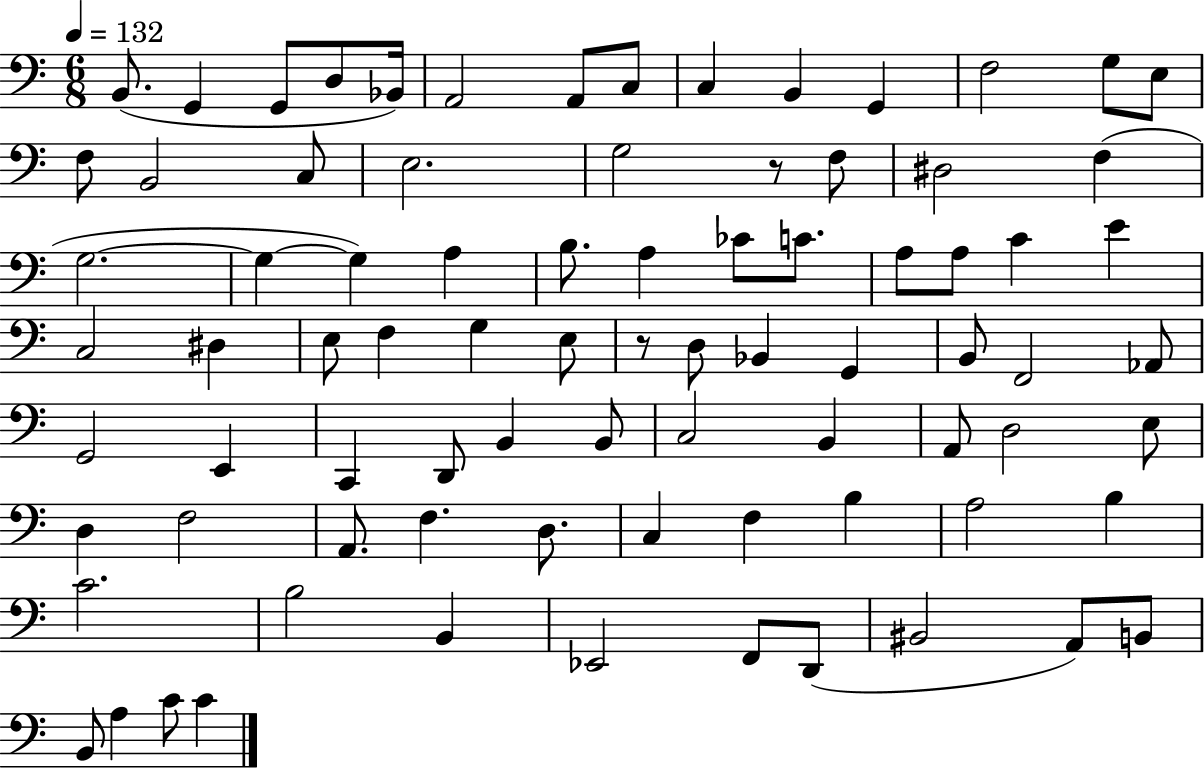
X:1
T:
M:6/8
L:1/8
Q:1/4=132
K:C clef=bass
(B,,3/2 G,,2 G,, D, _B,,/2) | A,,4 A,, C, | C,2 B,,2 G,,2 | F,4 G, E, |
F, B,,4 C, | E,6 | G,4 z F, | ^D,4 (F,2 |
G,6- | G,2- G,2) A,2 | B,3/2 A,2 _C =C3/2 | A, A, C2 E2 |
C,4 ^D,2 | E, F,2 G,2 E, | z D, _B,,2 G,,2 | B,, F,,4 _A,, |
G,,4 E,,2 | C,,2 D,, B,,2 B,, | C,4 B,,2 | A,, D,4 E, |
D,2 F,4 | A,,3/2 F,3 D,3/2 | C,2 F,2 B,2 | A,4 B,2 |
C6 | B,4 B,,2 | _E,,4 F,, (D,, | ^B,,4 A,,) =B,, |
B,, A,2 C C2 |]